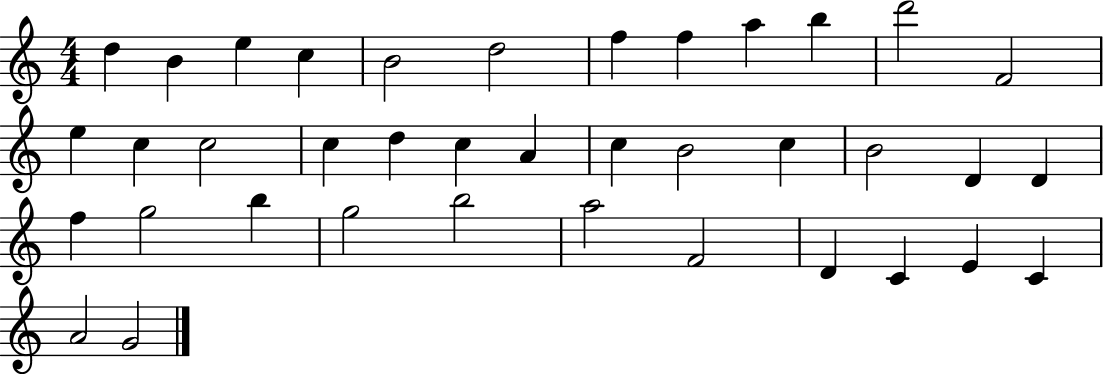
{
  \clef treble
  \numericTimeSignature
  \time 4/4
  \key c \major
  d''4 b'4 e''4 c''4 | b'2 d''2 | f''4 f''4 a''4 b''4 | d'''2 f'2 | \break e''4 c''4 c''2 | c''4 d''4 c''4 a'4 | c''4 b'2 c''4 | b'2 d'4 d'4 | \break f''4 g''2 b''4 | g''2 b''2 | a''2 f'2 | d'4 c'4 e'4 c'4 | \break a'2 g'2 | \bar "|."
}